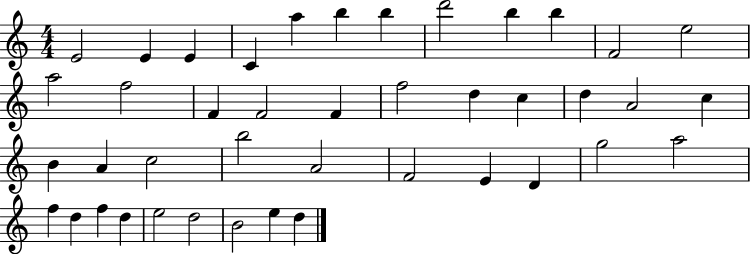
{
  \clef treble
  \numericTimeSignature
  \time 4/4
  \key c \major
  e'2 e'4 e'4 | c'4 a''4 b''4 b''4 | d'''2 b''4 b''4 | f'2 e''2 | \break a''2 f''2 | f'4 f'2 f'4 | f''2 d''4 c''4 | d''4 a'2 c''4 | \break b'4 a'4 c''2 | b''2 a'2 | f'2 e'4 d'4 | g''2 a''2 | \break f''4 d''4 f''4 d''4 | e''2 d''2 | b'2 e''4 d''4 | \bar "|."
}